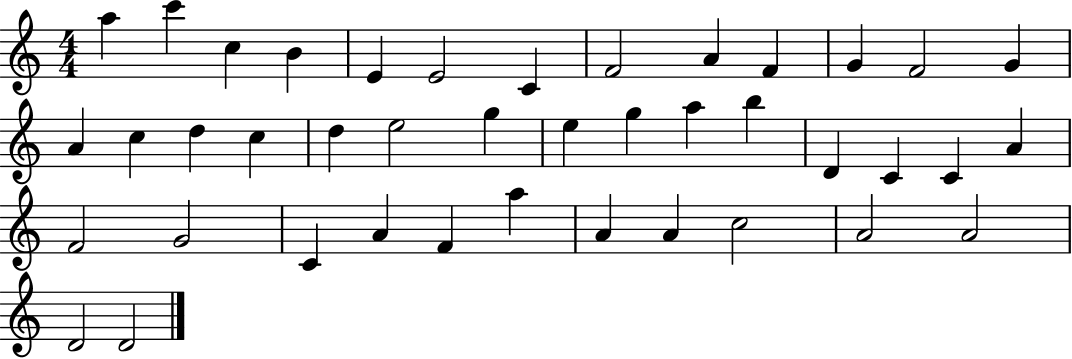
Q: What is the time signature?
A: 4/4